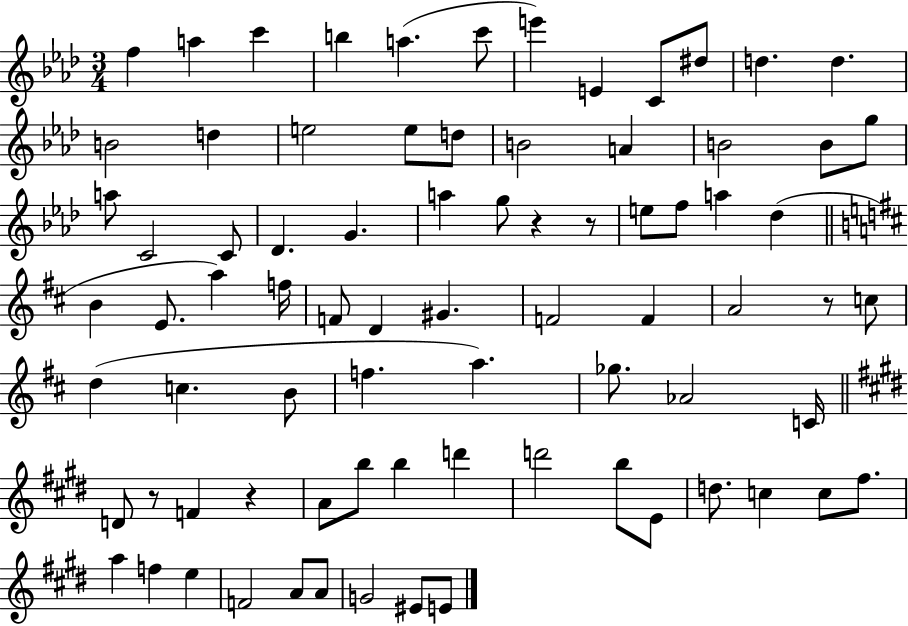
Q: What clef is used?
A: treble